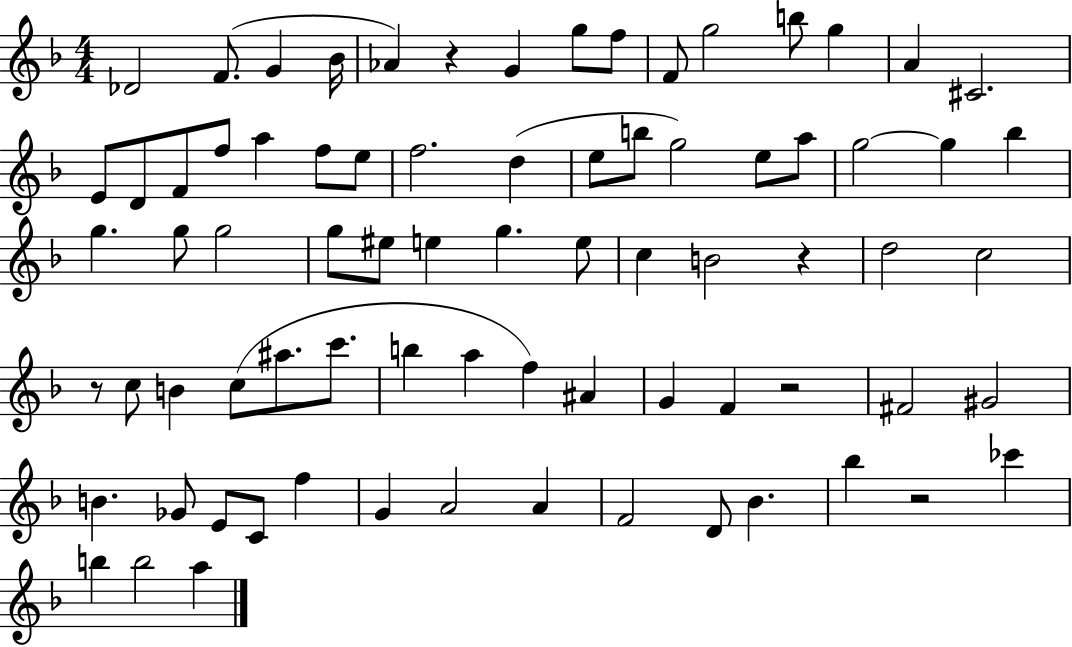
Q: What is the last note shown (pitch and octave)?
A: A5